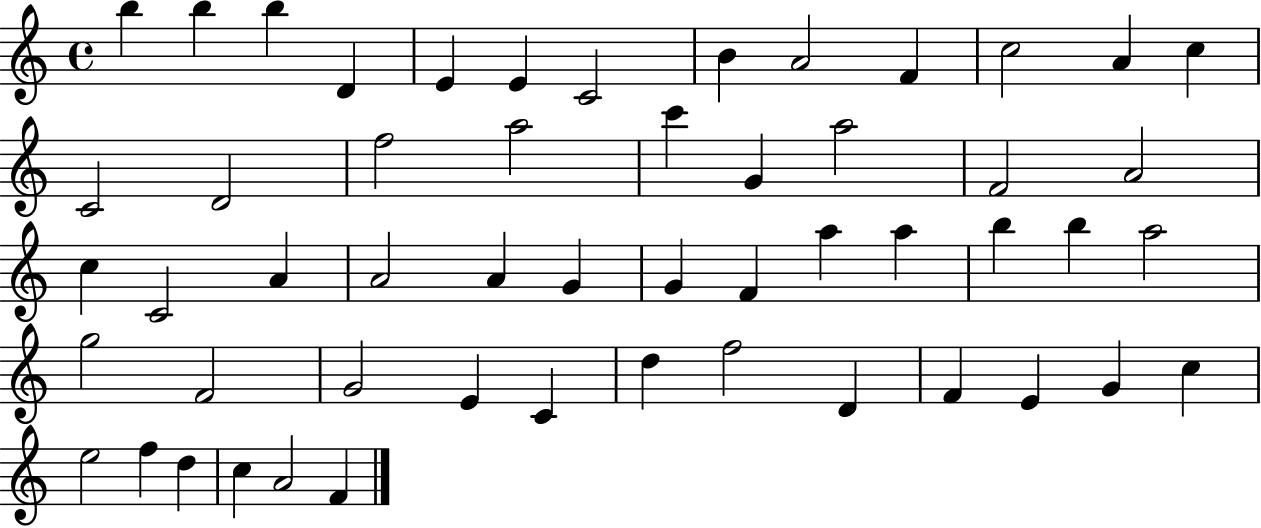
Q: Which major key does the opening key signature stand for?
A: C major